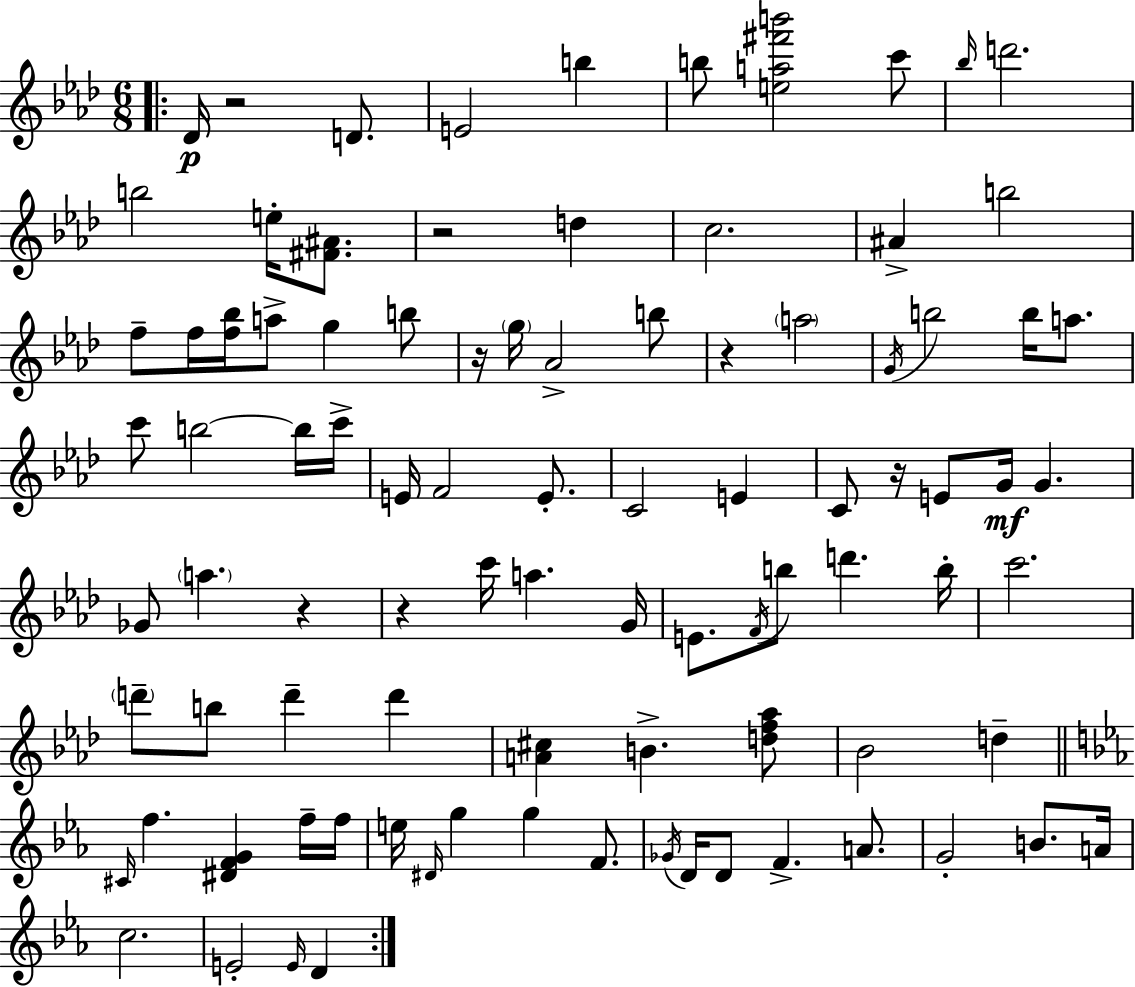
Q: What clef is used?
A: treble